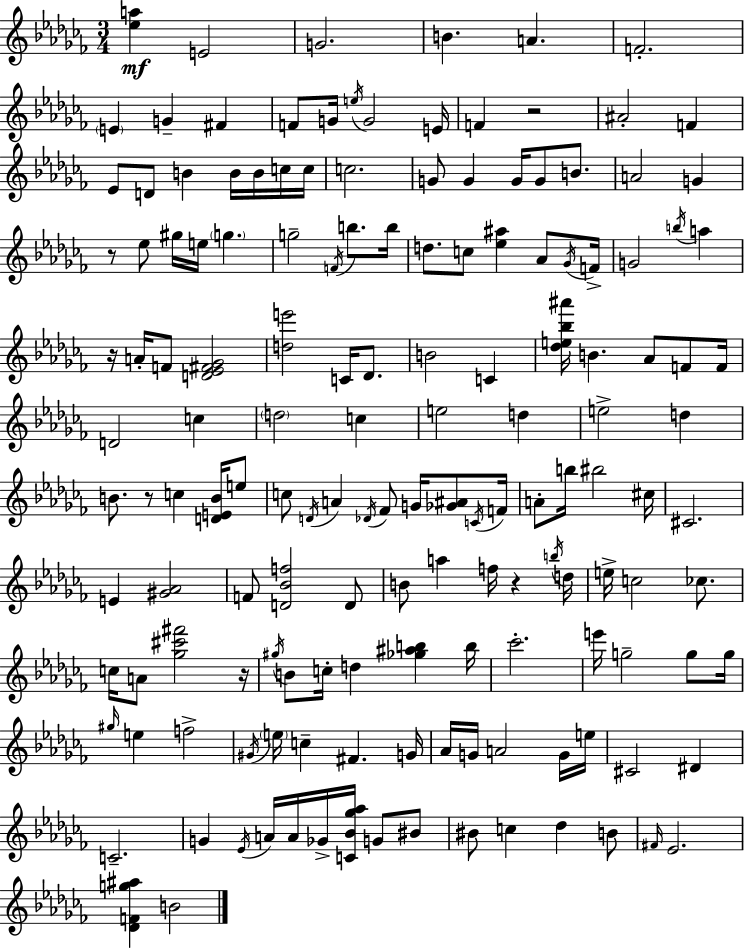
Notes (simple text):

[Eb5,A5]/q E4/h G4/h. B4/q. A4/q. F4/h. E4/q G4/q F#4/q F4/e G4/s {E5/s} G4/h E4/s F4/q R/h A#4/h F4/q Eb4/e D4/e B4/q B4/s B4/s C5/s C5/s C5/h. G4/e G4/q G4/s G4/e B4/e. A4/h G4/q R/e Eb5/e G#5/s E5/s G5/q. G5/h {F4/s} B5/e. B5/s D5/e. C5/e [Eb5,A#5]/q Ab4/e {Gb4/s} F4/s G4/h {B5/s} A5/q R/s A4/s F4/e [D4,Eb4,F#4,Gb4]/h [D5,E6]/h C4/s Db4/e. B4/h C4/q [Db5,E5,Bb5,A#6]/s B4/q. Ab4/e F4/e F4/s D4/h C5/q D5/h C5/q E5/h D5/q E5/h D5/q B4/e. R/e C5/q [D4,E4,B4]/s E5/e C5/e {D4/s} A4/q {Db4/s} Fb4/e G4/s [Gb4,A#4]/e {C4/s} F4/s A4/e B5/s B#5/h C#5/s C#4/h. E4/q [G#4,Ab4]/h F4/e [D4,Bb4,F5]/h D4/e B4/e A5/q F5/s R/q {B5/s} D5/s E5/s C5/h Cb5/e. C5/s A4/e [Gb5,C#6,F#6]/h R/s {G#5/s} B4/e C5/s D5/q [Gb5,A#5,B5]/q B5/s Cb6/h. E6/s G5/h G5/e G5/s {G#5/s} E5/q F5/h {G#4/s} E5/s C5/q F#4/q. G4/s Ab4/s G4/s A4/h G4/s E5/s C#4/h D#4/q C4/h. G4/q {Eb4/s} A4/s A4/s Gb4/s [C4,Bb4,Gb5,Ab5]/s G4/e B#4/e B#4/e C5/q Db5/q B4/e {F#4/s} Eb4/h. [Db4,F4,G5,A#5]/q B4/h